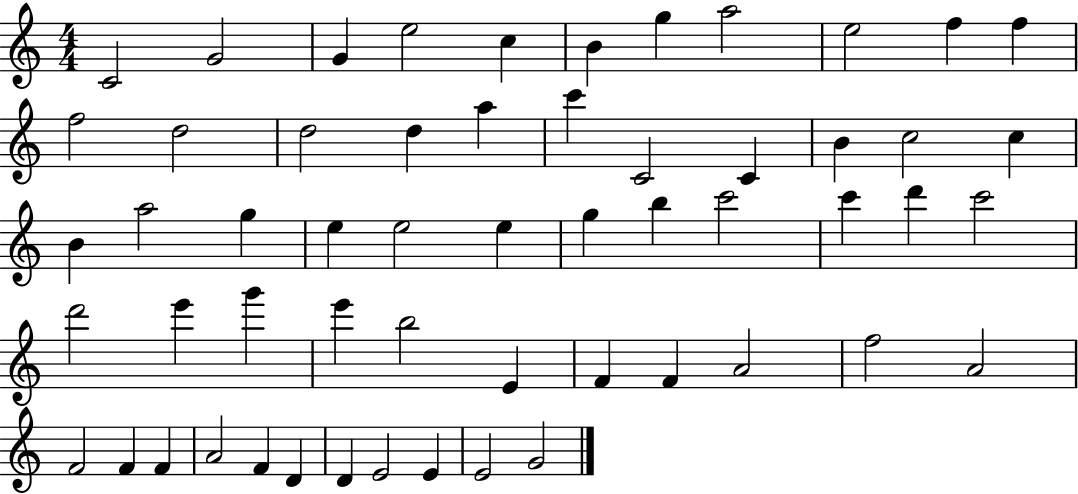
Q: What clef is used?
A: treble